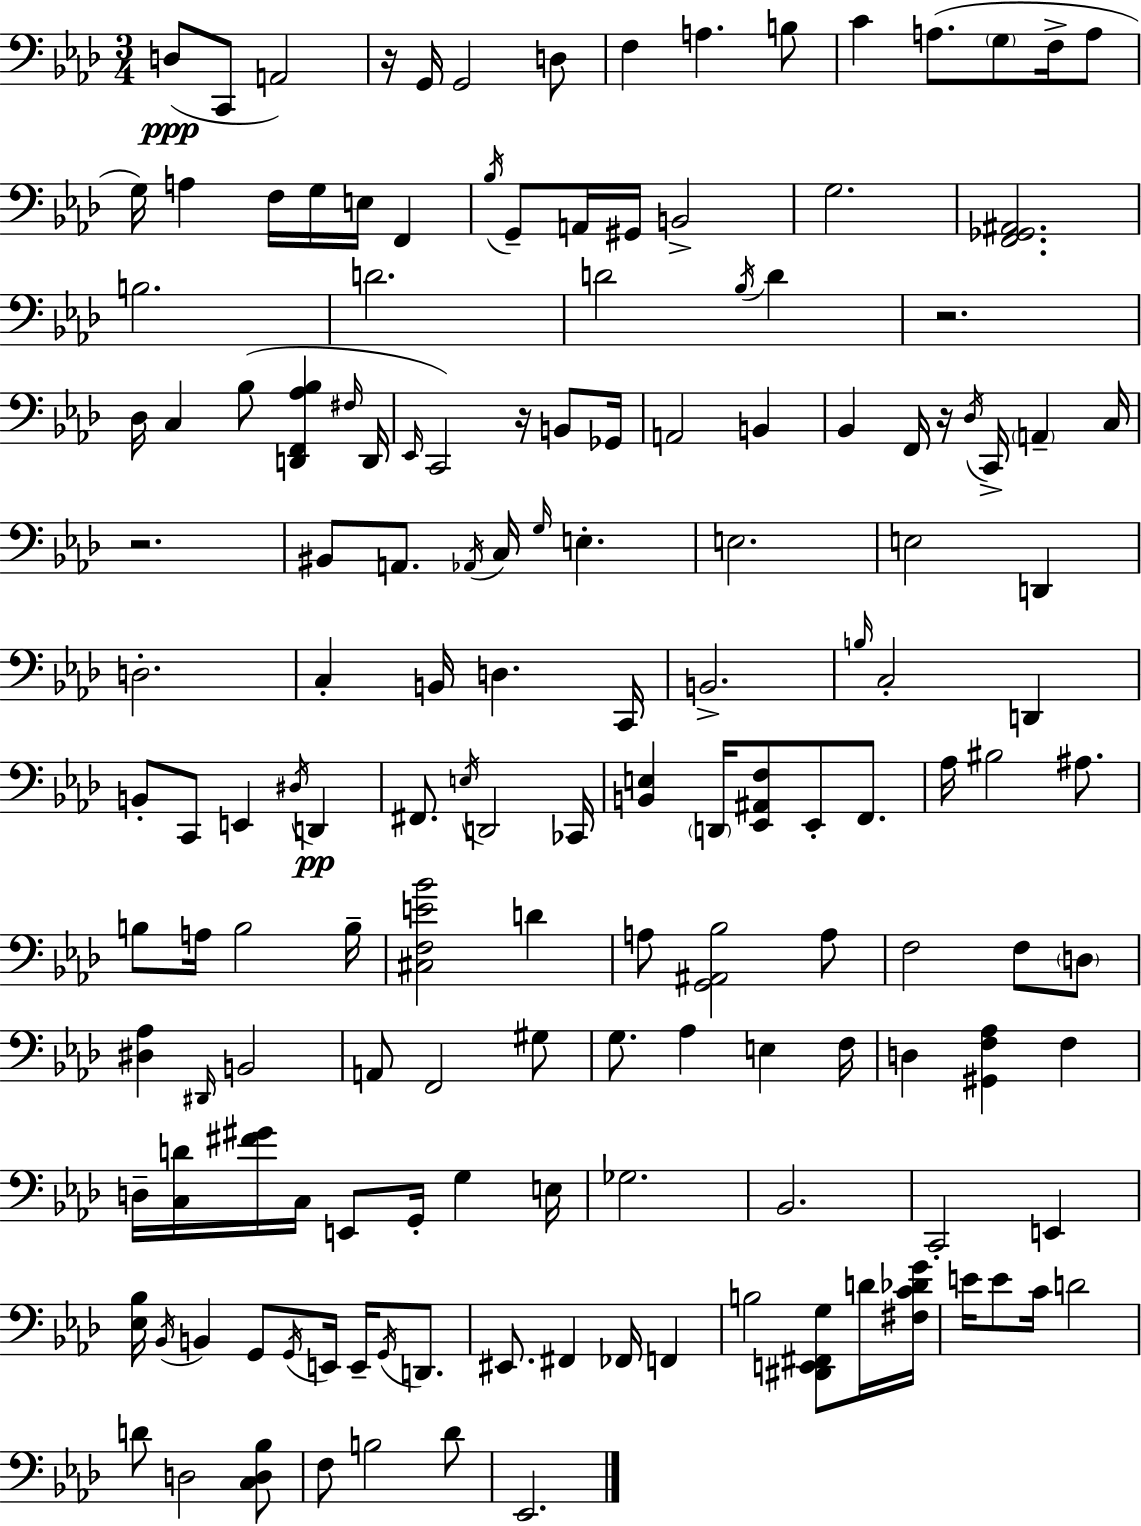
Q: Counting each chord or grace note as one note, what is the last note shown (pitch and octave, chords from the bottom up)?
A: Eb2